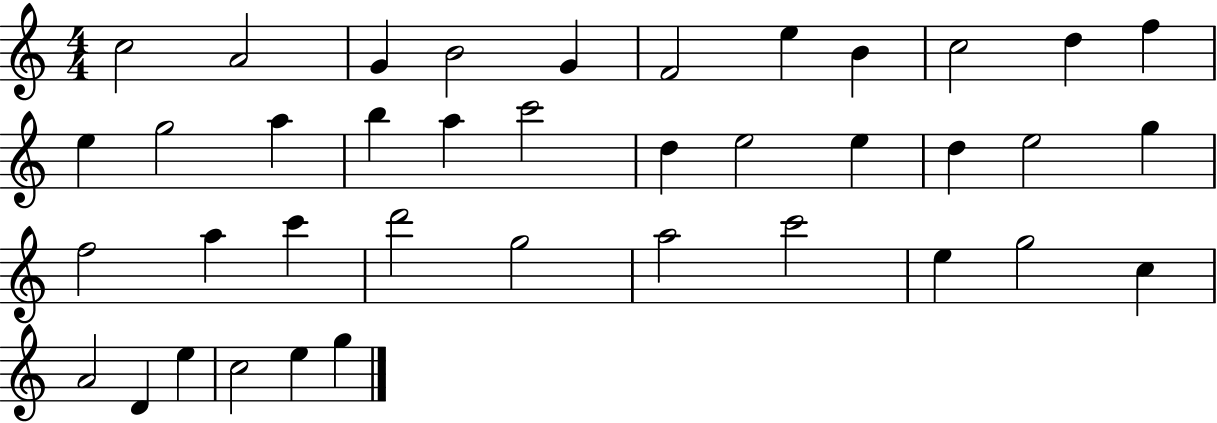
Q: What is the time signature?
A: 4/4